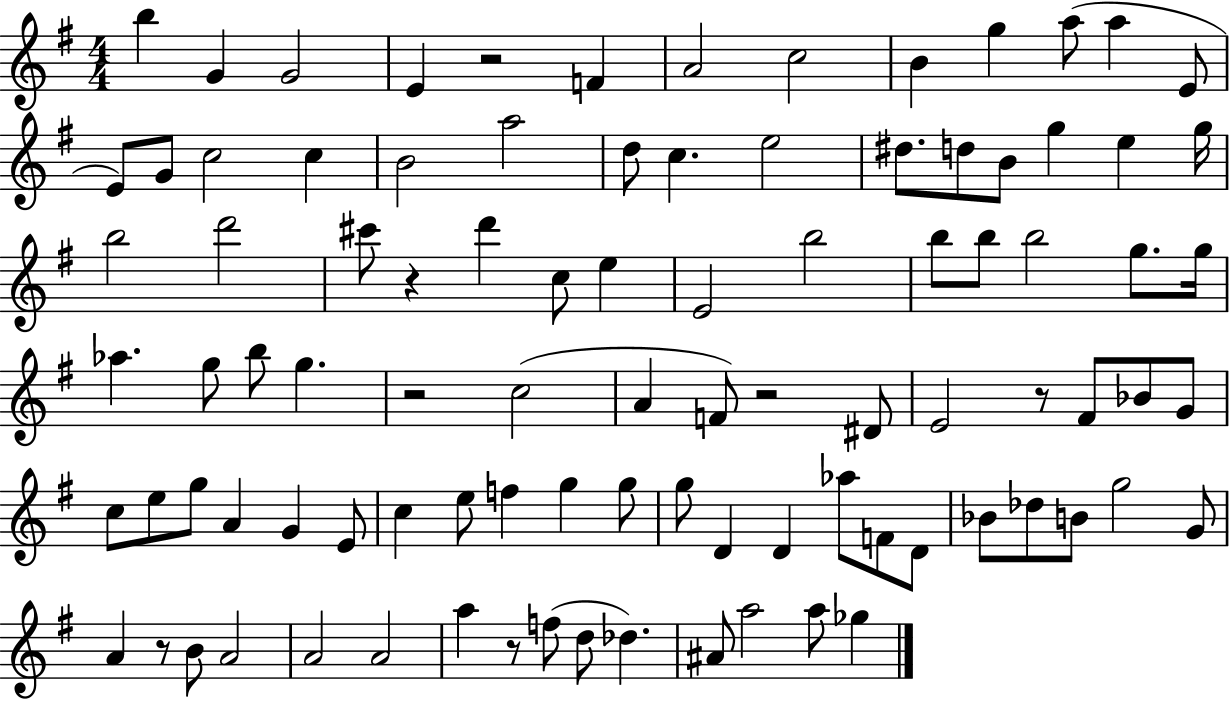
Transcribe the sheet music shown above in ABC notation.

X:1
T:
M:4/4
L:1/8
K:G
b2 G2 G4 | E2 z4 =F2 | A4 c4 | B2 g2 (a a2 E |
E) G c4 c2 | B4 a4 | d c3 e4 | ^d3/2 =d B g2 e2 g/2 |
b4 d'4 | ^c' z2 d'2 =c e2 | E4 b4 | b b b4 g3/2 g/2 |
_a3 g b g3 | z4 (c4 | A2 =F) z4 ^D | E4 z F _B G |
c e g A2 G2 E | c2 e =f2 g2 g | g D2 D2 _a =F D | _B _d =B g4 G |
A2 z B A4 | A4 A4 | a2 z (=f d _d3) | ^A =a4 =a _g2 |]